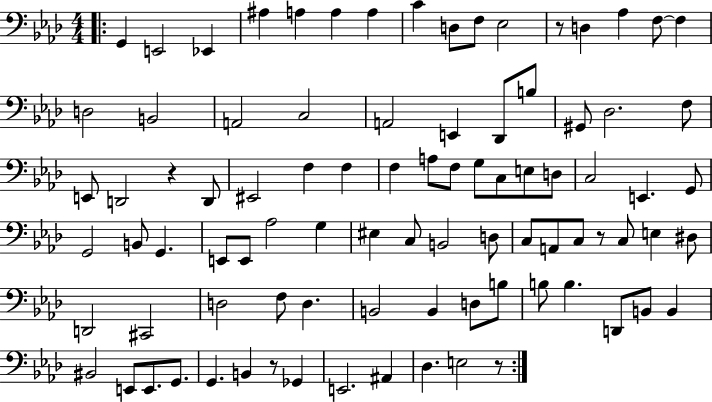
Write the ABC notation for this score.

X:1
T:
M:4/4
L:1/8
K:Ab clef=bass
|: G,,2 =E,,4 _E,,2 | ^A,2 =A,2 =A,2 =A,2 | C2 =D, F, E,4 | z =D,2 A,2 F,- F,2 |
=D,4 =B,,4 | =A,,4 C,4 | =A,,4 =E,,2 D,, =B, | ^G,, D,6 F, |
=E,, =D,,4 z2 =D,, | ^E,,4 F,2 F,2 | F,2 =A, F, G, C, =E, =D, | C,4 =E,,3 G,, |
G,,4 =B,, G,,3 | =E,, =E,, A,4 G,2 | ^E,2 C, =B,,4 =D, | C, =A,, C, z C, =E,2 ^D, |
=D,,4 ^C,,4 | =D,4 F, =D,3 | =B,,4 =B,,2 =D, =B, | =B, =B,3 =D,, =B,, =B,,2 |
^B,,4 =E,, =E,,3/2 G,,3/2 | G,,3 =B,,2 z _G,,2 | =E,,6 ^A,,2 | D,3 =E,4 z :|